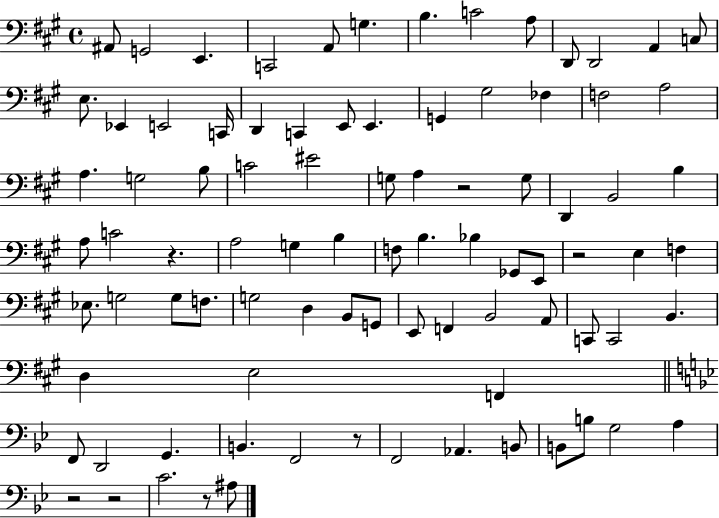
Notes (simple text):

A#2/e G2/h E2/q. C2/h A2/e G3/q. B3/q. C4/h A3/e D2/e D2/h A2/q C3/e E3/e. Eb2/q E2/h C2/s D2/q C2/q E2/e E2/q. G2/q G#3/h Fb3/q F3/h A3/h A3/q. G3/h B3/e C4/h E#4/h G3/e A3/q R/h G3/e D2/q B2/h B3/q A3/e C4/h R/q. A3/h G3/q B3/q F3/e B3/q. Bb3/q Gb2/e E2/e R/h E3/q F3/q Eb3/e. G3/h G3/e F3/e. G3/h D3/q B2/e G2/e E2/e F2/q B2/h A2/e C2/e C2/h B2/q. D3/q E3/h F2/q F2/e D2/h G2/q. B2/q. F2/h R/e F2/h Ab2/q. B2/e B2/e B3/e G3/h A3/q R/h R/h C4/h. R/e A#3/e